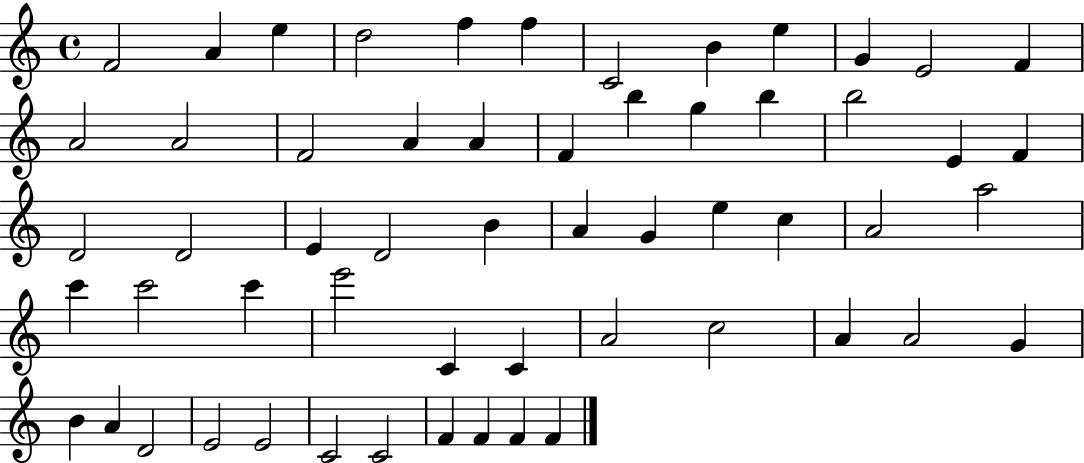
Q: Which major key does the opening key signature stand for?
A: C major